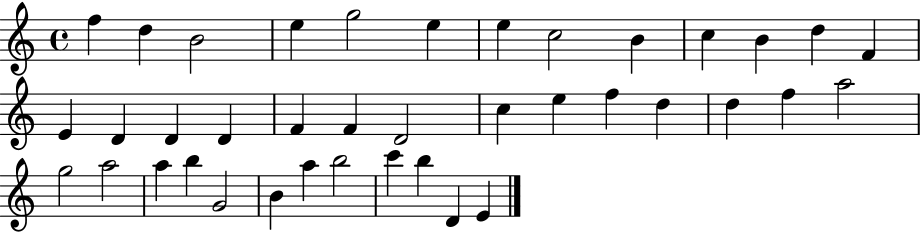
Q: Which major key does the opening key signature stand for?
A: C major